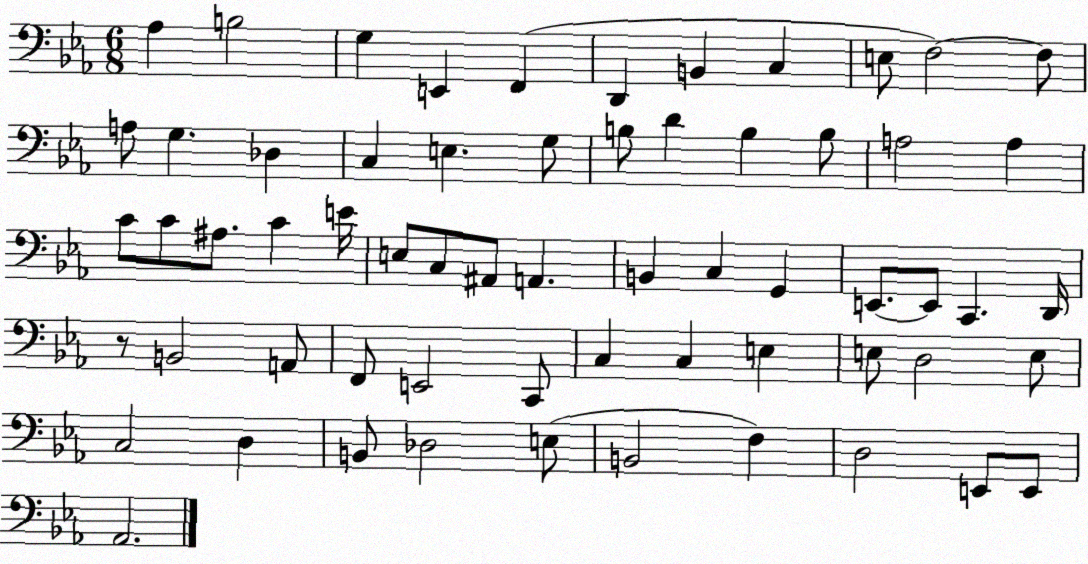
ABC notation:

X:1
T:
M:6/8
L:1/8
K:Eb clef=bass
A,2 =B,4 | G,2 =E,,2 (F,,2 | D,,2 =B,,2 C,2 | =E, F,4-) F, |
=A, G,3 _D,2 | C,2 =E,3 G, | =B, D2 =B,2 =B, | =A,4 =A,2 |
C C ^A,3/2 C2 =E/2 | =E, C, ^A,, =A,,3 | =B,,2 C,2 G,,2 | =E,,3/2- =E,, C,,3 D,,/2 |
z =B,,4 =A,, | F,, =E,,4 C,, | C,2 C,2 =E,2 | =E, D,4 =E, |
C,4 D,2 | =B,, _D,4 (=E, | =B,,4 F,2) | D,4 =E,, =E,, |
A,,6 |]